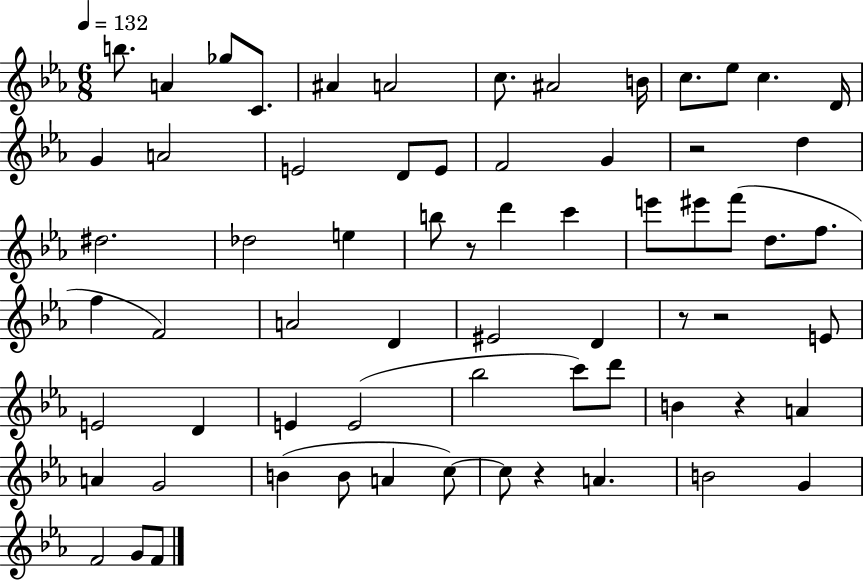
{
  \clef treble
  \numericTimeSignature
  \time 6/8
  \key ees \major
  \tempo 4 = 132
  b''8. a'4 ges''8 c'8. | ais'4 a'2 | c''8. ais'2 b'16 | c''8. ees''8 c''4. d'16 | \break g'4 a'2 | e'2 d'8 e'8 | f'2 g'4 | r2 d''4 | \break dis''2. | des''2 e''4 | b''8 r8 d'''4 c'''4 | e'''8 eis'''8 f'''8( d''8. f''8. | \break f''4 f'2) | a'2 d'4 | eis'2 d'4 | r8 r2 e'8 | \break e'2 d'4 | e'4 e'2( | bes''2 c'''8) d'''8 | b'4 r4 a'4 | \break a'4 g'2 | b'4( b'8 a'4 c''8~) | c''8 r4 a'4. | b'2 g'4 | \break f'2 g'8 f'8 | \bar "|."
}